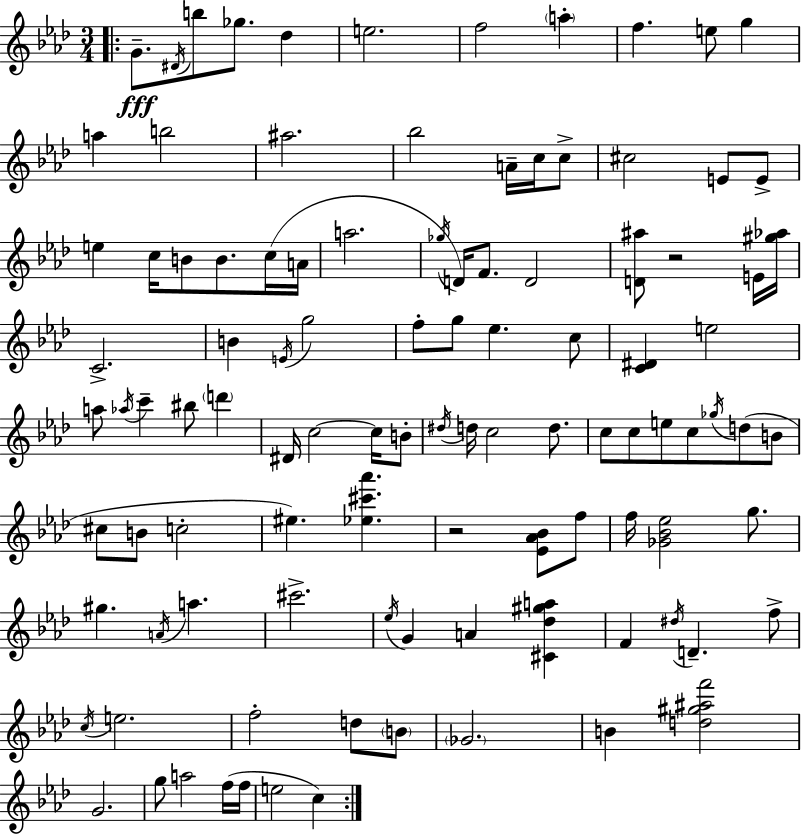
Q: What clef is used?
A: treble